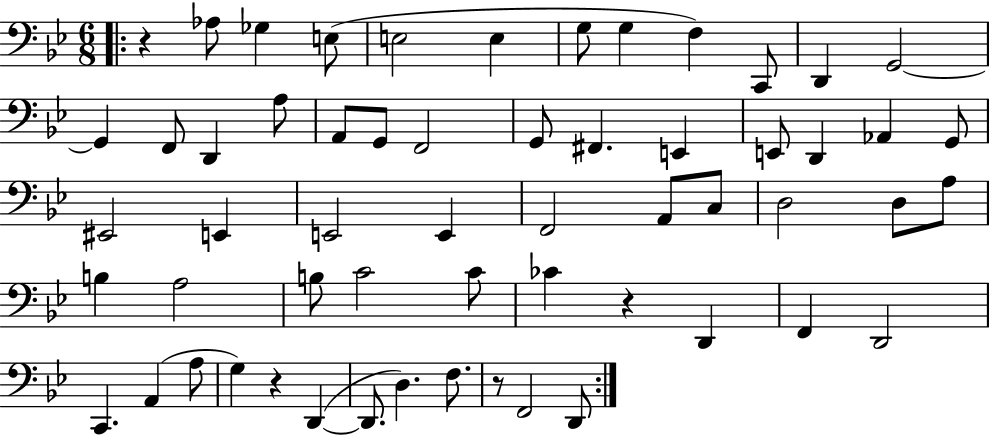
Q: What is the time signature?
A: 6/8